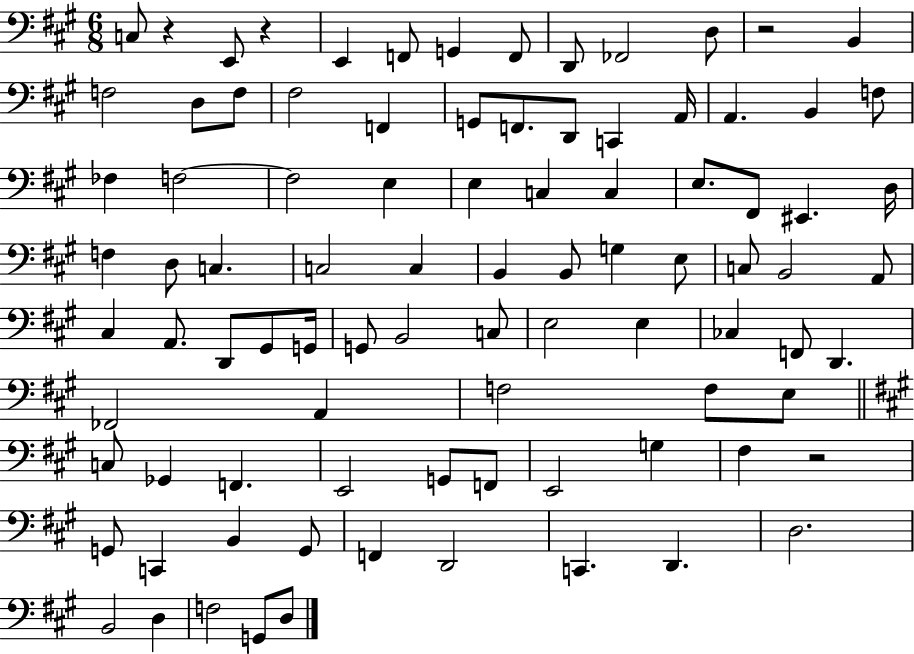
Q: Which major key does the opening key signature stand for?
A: A major